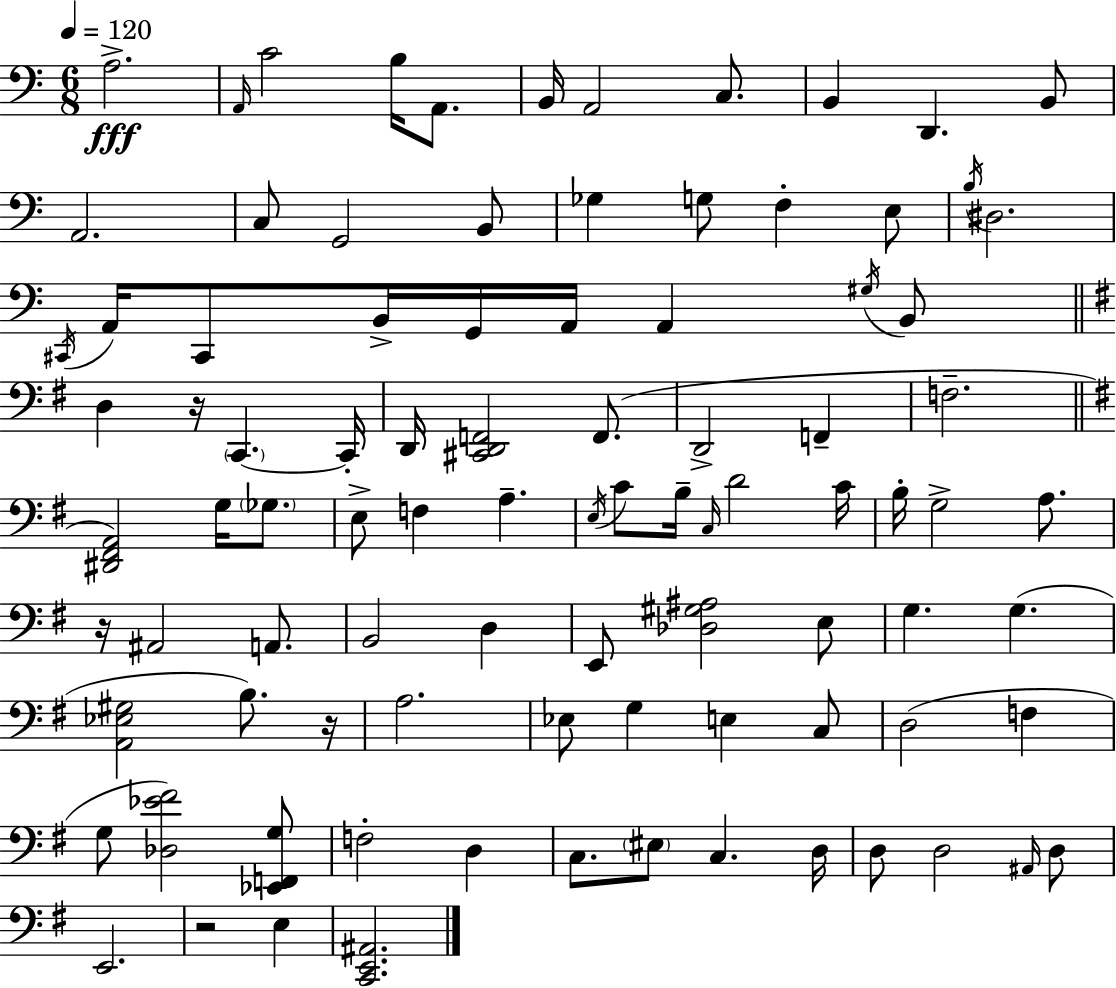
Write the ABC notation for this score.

X:1
T:
M:6/8
L:1/8
Q:1/4=120
K:Am clef=bass
!fff!!accent!A,6 | {A,,/2} C4 B,/2 A,,3/2 | B,,/2 A,,4 C,3/2 | B,,2 D,,3 B,, |
A,,6 | C, G,,4 B,, | _G,2 =G, .F,2 E, | {/B,/2} ^D,6 |
{/^C,,/2} A,,/2 ^C,, !accent!B,,/2 G,,/2 A,,/2 A,,2 {/^G,/2} B,, ||
K:Em clef=bass
D,2 z/2 C,,3- .C,,/2 | D,,/2 [^C,,D,,=F,,]4 (=F,,3/2 | !accent!D,,4 !tenuto!=F,,2 | !tenuto!=F,6 ||
K:Em clef=bass
[^D,,F,,A,,]4) G,/2 _G,3/2 | !accent!E, =F,2 !tenuto!A,3 | {/E,/2} C !tenuto!B,/2 {C,/2} D4 C/2 | .B,/2 !accent!G,4 A,3/2 |
z/2 ^A,,4 =A,,3/2 | B,,4 D,2 | E,, [_D,^G,^A,]4 E, | G,3 (G,3 |
[A,,_E,^G,]4 B,3/2) z/2 | A,6 | _E, G,2 =E,2 C, | (D,4 =F,2 |
G, [_D,_EF]4) [_E,,=F,,G,] | .=F,4 D,2 | C,3/2 ^E, C,3 D,/2 | D, D,4 {^A,,/2} D, |
E,,6 | z4 E,2 | [C,,E,,^A,,]6 |]